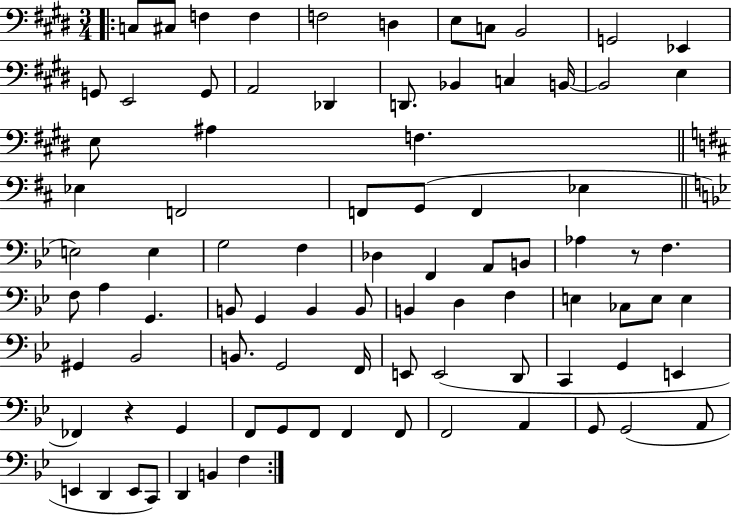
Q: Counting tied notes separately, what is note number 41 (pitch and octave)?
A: F3